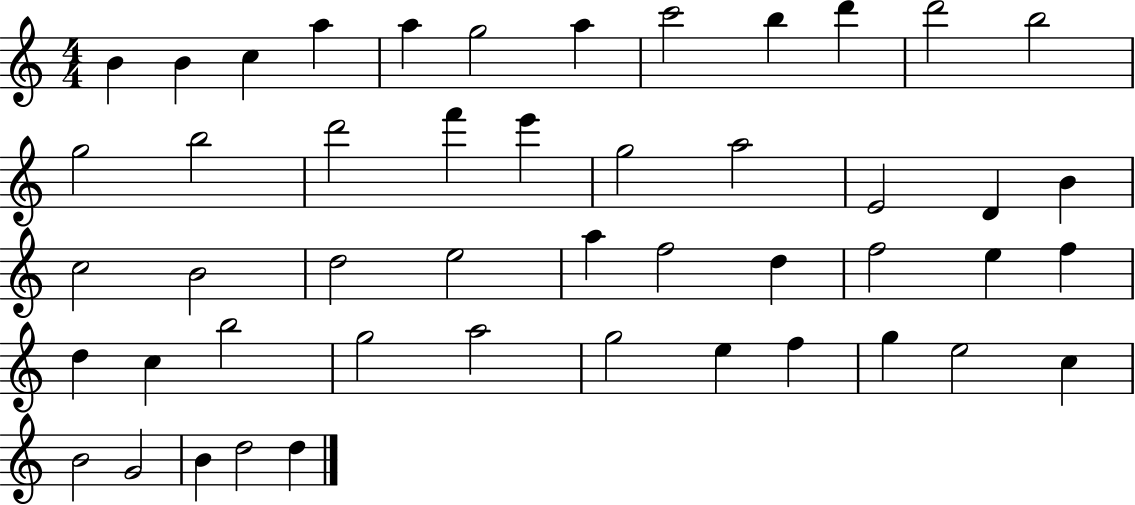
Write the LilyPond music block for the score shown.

{
  \clef treble
  \numericTimeSignature
  \time 4/4
  \key c \major
  b'4 b'4 c''4 a''4 | a''4 g''2 a''4 | c'''2 b''4 d'''4 | d'''2 b''2 | \break g''2 b''2 | d'''2 f'''4 e'''4 | g''2 a''2 | e'2 d'4 b'4 | \break c''2 b'2 | d''2 e''2 | a''4 f''2 d''4 | f''2 e''4 f''4 | \break d''4 c''4 b''2 | g''2 a''2 | g''2 e''4 f''4 | g''4 e''2 c''4 | \break b'2 g'2 | b'4 d''2 d''4 | \bar "|."
}